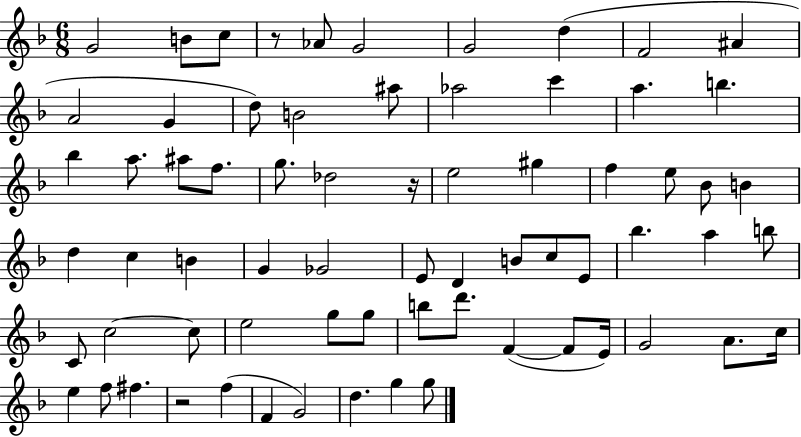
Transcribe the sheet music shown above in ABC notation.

X:1
T:
M:6/8
L:1/8
K:F
G4 =B c | z _A G4 | G4 (d2 | F4 ^A2 |
A4 G2 | d) =B4 ^a | _a4 c'2 | a3 =b3 |
b2 a3/2 ^a f3/2 | g3/2 _d4 z/2 | e4 ^g2 | f2 e B =B2 |
d2 c2 =B2 | G2 _G4 | E D2 =B c E | b3 a2 =b |
C c4- c | e4 g g | =b d'3/2 (F2- F E/2) | G4 A3/2 c/2 |
e2 f ^f3 | z4 (f2 | F2 G4) | d3 g2 g |]